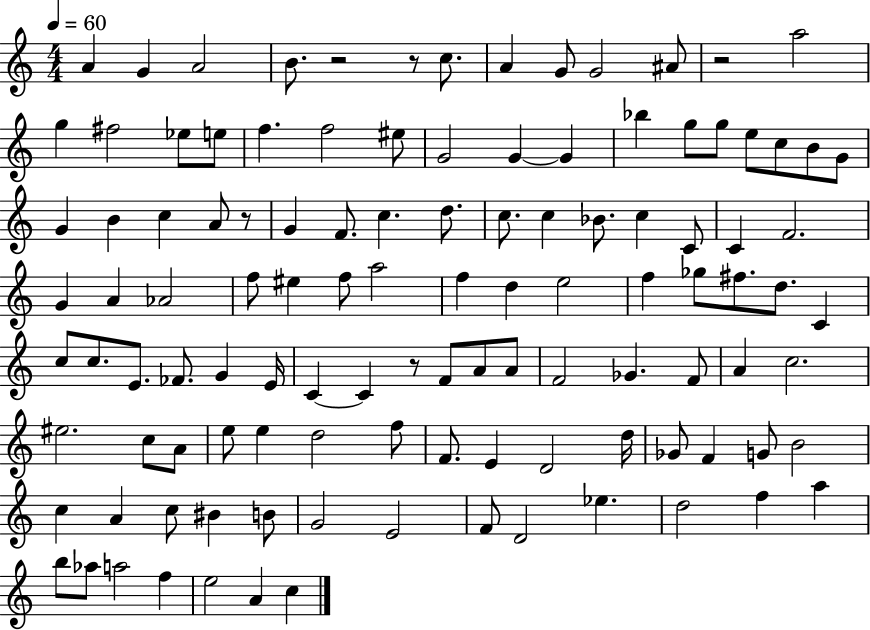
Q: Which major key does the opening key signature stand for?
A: C major